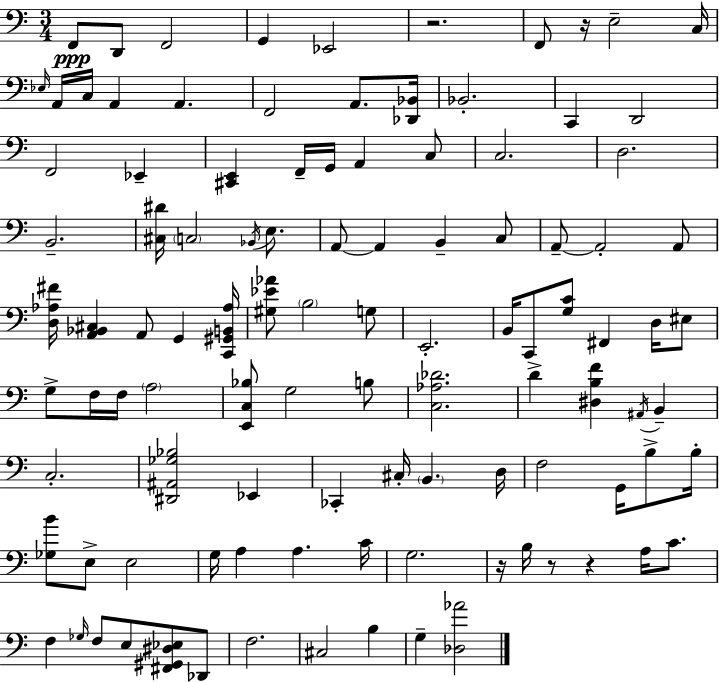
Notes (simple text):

F2/e D2/e F2/h G2/q Eb2/h R/h. F2/e R/s E3/h C3/s {Eb3/s} A2/s C3/s A2/q A2/q. F2/h A2/e. [Db2,Bb2]/s Bb2/h. C2/q D2/h F2/h Eb2/q [C#2,E2]/q F2/s G2/s A2/q C3/e C3/h. D3/h. B2/h. [C#3,D#4]/s C3/h {Bb2/s} E3/e. A2/e A2/q B2/q C3/e A2/e A2/h A2/e [D3,Ab3,F#4]/s [A2,Bb2,C#3]/q A2/e G2/q [C2,G#2,B2,Ab3]/s [G#3,Eb4,Ab4]/e B3/h G3/e E2/h. B2/s C2/e [G3,C4]/e F#2/q D3/s E#3/e G3/e F3/s F3/s A3/h [E2,C3,Bb3]/e G3/h B3/e [C3,Ab3,Db4]/h. D4/q [D#3,B3,F4]/q {A#2/s} B2/q C3/h. [D#2,A#2,Gb3,Bb3]/h Eb2/q Cb2/q C#3/s B2/q. D3/s F3/h G2/s B3/e B3/s [Gb3,B4]/e E3/e E3/h G3/s A3/q A3/q. C4/s G3/h. R/s B3/s R/e R/q A3/s C4/e. F3/q {Gb3/s} F3/e E3/e [F#2,G#2,D#3,Eb3]/e Db2/e F3/h. C#3/h B3/q G3/q [Db3,Ab4]/h